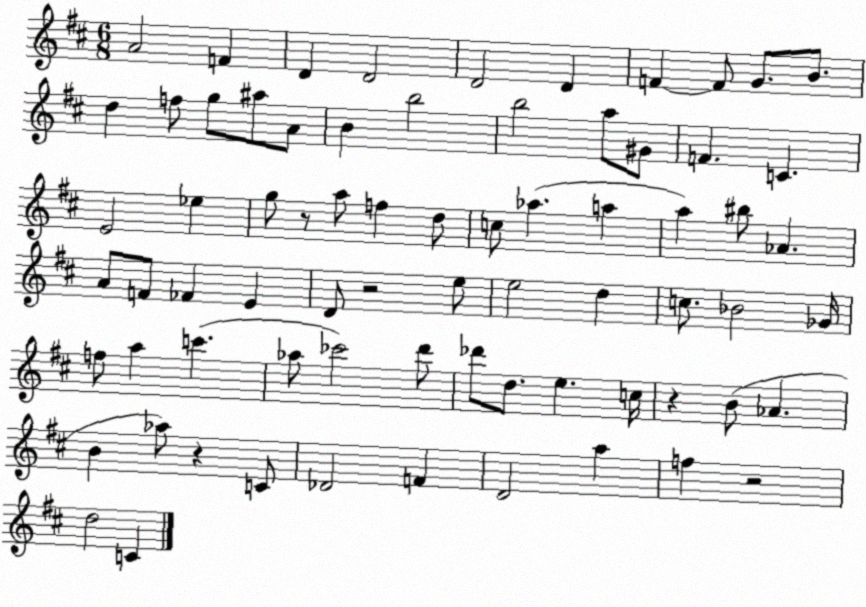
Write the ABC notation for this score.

X:1
T:
M:6/8
L:1/8
K:D
A4 =F2 | D2 D4 | D4 D2 | =F2- =F G3/2 B3/2 |
d2 =f g ^a =A | B2 b4 | b4 a ^G | =F3 =C3 |
E4 _e2 | g z a =f2 d | =c (_a3 =a2 | a2) ^b _A3 |
A =F _F2 E2 | D z4 e | e4 d2 | =c3/2 _B4 _G/2 |
=f a2 (=c'3 | _a _c'4) d' | _d' =d3/2 e3 =c/2 | z2 (B _A3 |
B2 _a) z2 =C | _D4 =F2 | D4 a2 | =f2 z4 |
d4 =C2 |]